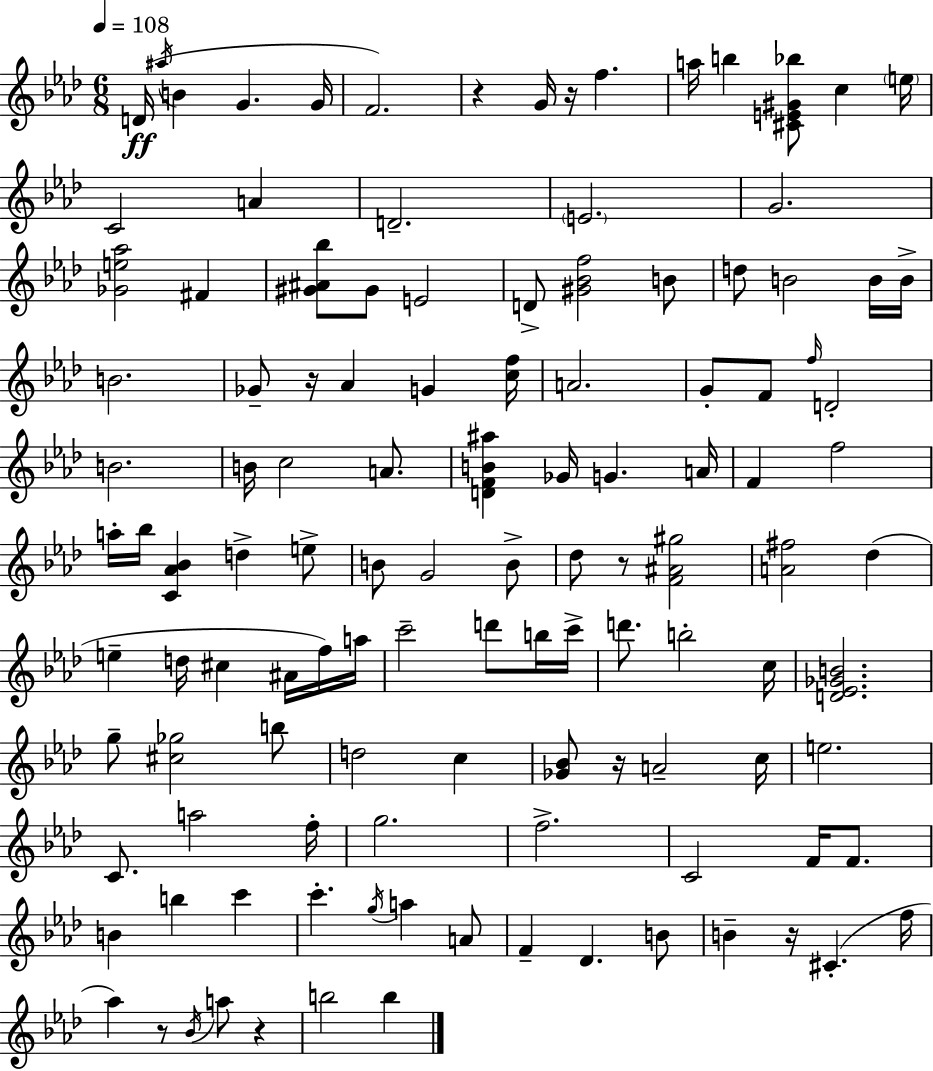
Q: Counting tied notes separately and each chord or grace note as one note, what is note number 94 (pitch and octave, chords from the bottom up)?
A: B4